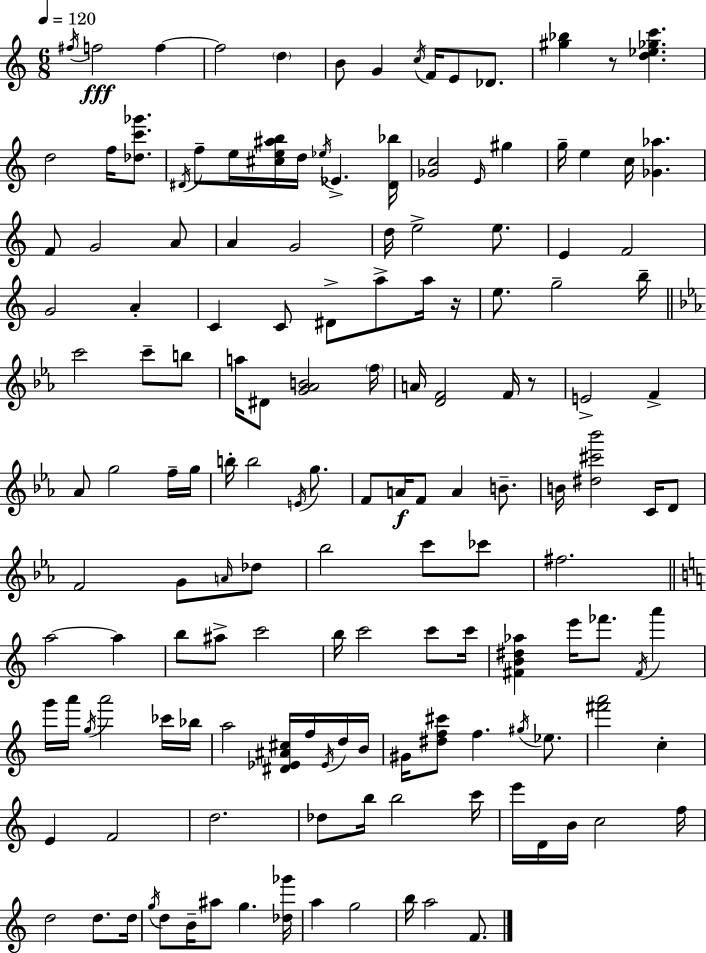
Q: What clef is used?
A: treble